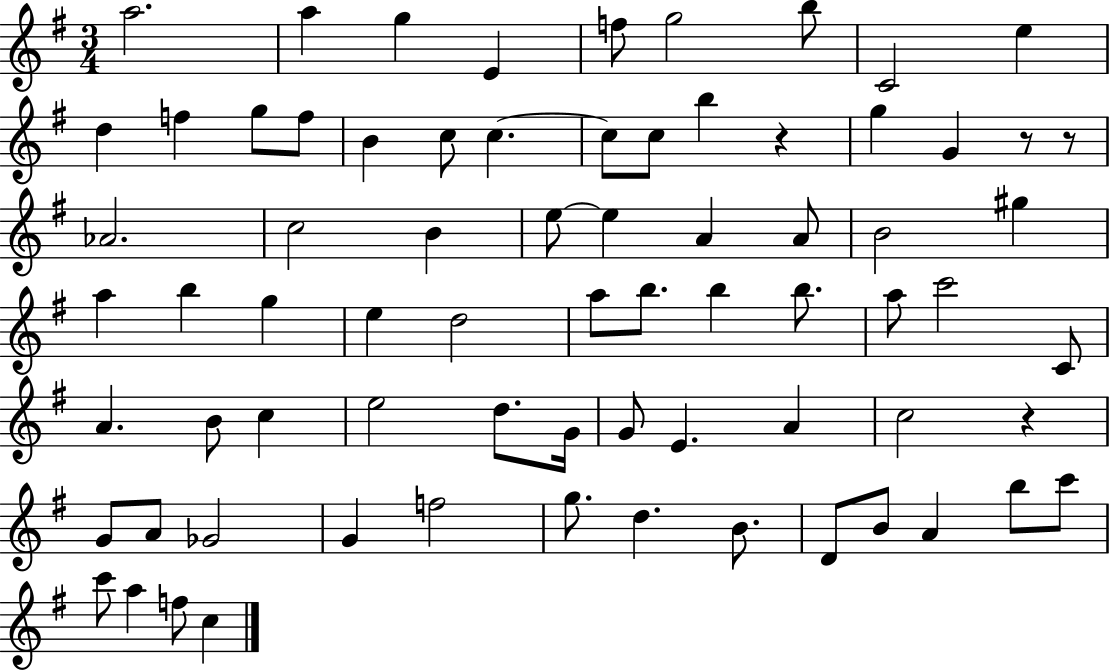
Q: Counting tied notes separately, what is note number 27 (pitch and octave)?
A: A4